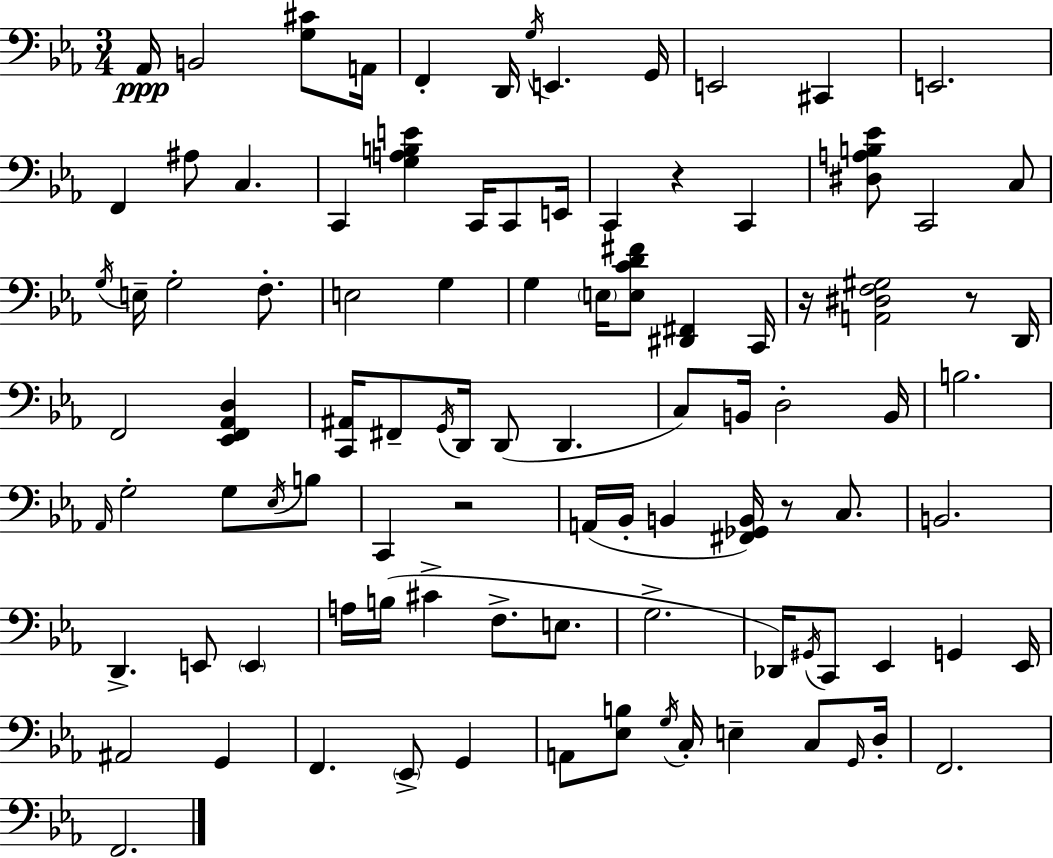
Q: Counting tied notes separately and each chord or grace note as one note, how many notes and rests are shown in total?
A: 98